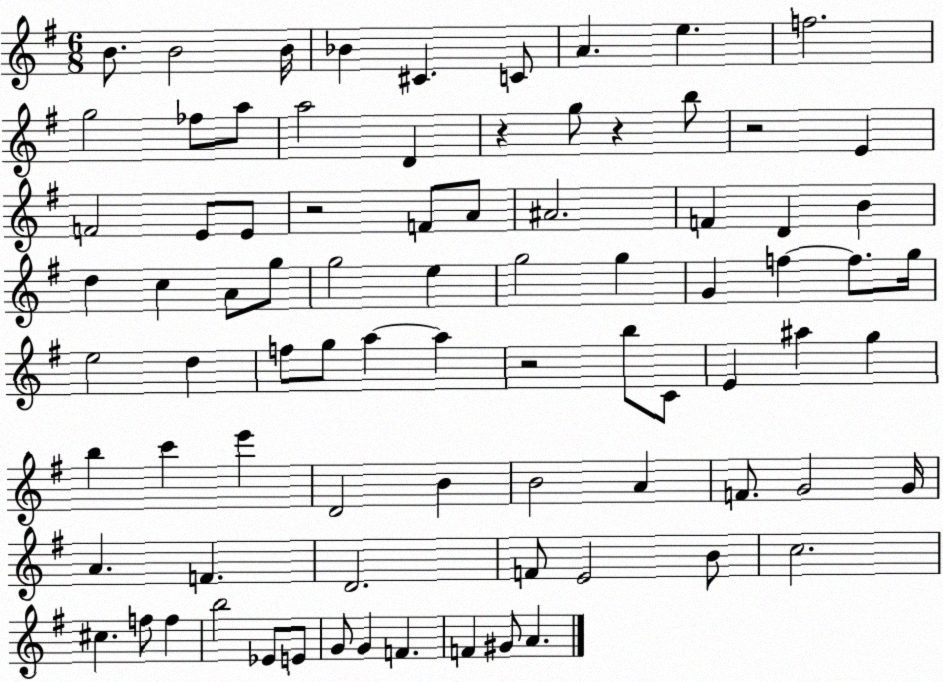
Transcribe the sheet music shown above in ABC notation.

X:1
T:
M:6/8
L:1/8
K:G
B3/2 B4 B/2 | _B2 ^C3 =C | A3 e3 | =f6 |
g4 _f a | a4 D2 | z2 g z2 b | z4 E2 |
=F4 E E | z4 =F A | ^A6 | =F2 D2 B2 |
d2 c2 A g | g4 e2 | g4 g2 | G2 =f2- =f3/2 g/2 |
e4 d2 | =f g a2- a2 | z4 b C | E2 ^a2 g2 |
b2 c'2 e'2 | D4 B2 | B4 A2 | =F3/2 G4 G/2 |
A3 =F3 | D6 | =F E4 B | c6 |
^c3 =f =f2 | b4 _E =E | G G2 =F3 | =F2 ^G A3 |]